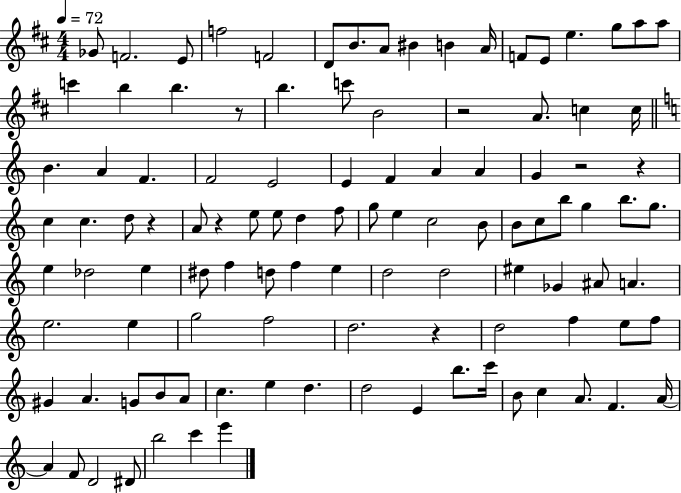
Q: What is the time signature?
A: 4/4